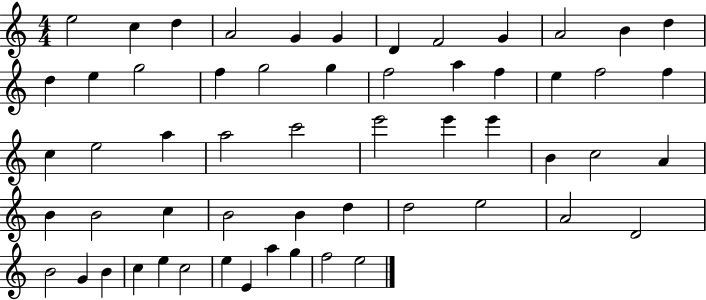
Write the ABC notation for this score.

X:1
T:
M:4/4
L:1/8
K:C
e4 c2 d2 | A4 G2 G2 | D2 F4 G2 | A4 B2 d2 |
d2 e2 g4 | f2 g4 g2 | f4 a2 f2 | e2 f4 f2 |
c2 e4 a2 | a4 c'4 | e'4 e'2 e'2 | B2 c4 A2 |
B2 B4 c2 | B4 B2 d2 | d4 e4 | A4 D4 |
B4 G2 B2 | c2 e2 c4 | e2 E2 a2 g2 | f4 e4 |]